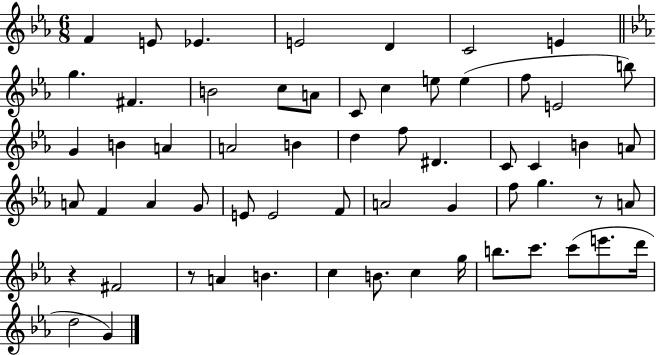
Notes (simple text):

F4/q E4/e Eb4/q. E4/h D4/q C4/h E4/q G5/q. F#4/q. B4/h C5/e A4/e C4/e C5/q E5/e E5/q F5/e E4/h B5/e G4/q B4/q A4/q A4/h B4/q D5/q F5/e D#4/q. C4/e C4/q B4/q A4/e A4/e F4/q A4/q G4/e E4/e E4/h F4/e A4/h G4/q F5/e G5/q. R/e A4/e R/q F#4/h R/e A4/q B4/q. C5/q B4/e. C5/q G5/s B5/e. C6/e. C6/e E6/e. D6/s D5/h G4/q